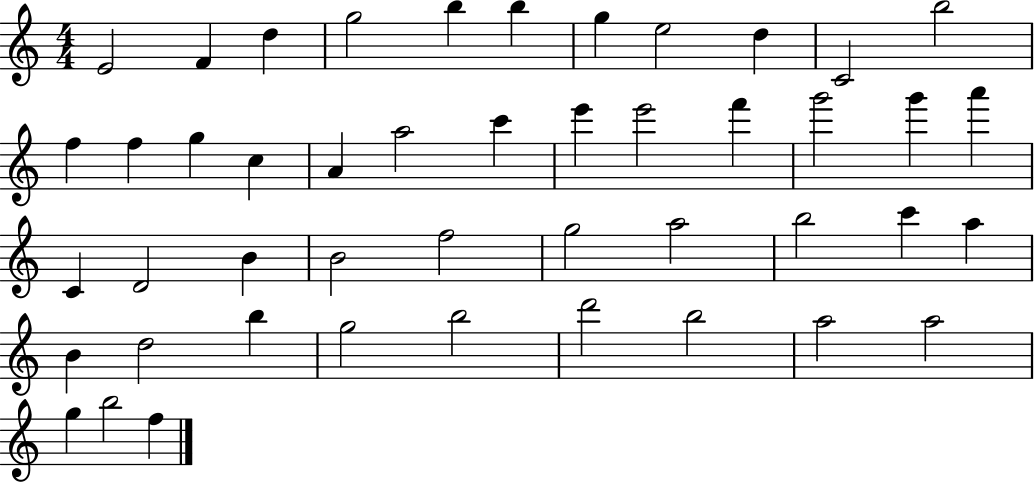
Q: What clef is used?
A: treble